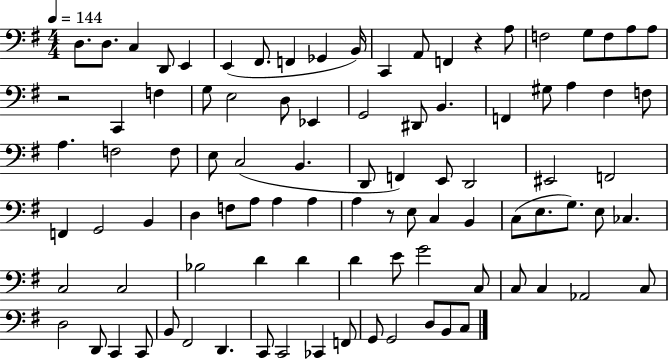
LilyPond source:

{
  \clef bass
  \numericTimeSignature
  \time 4/4
  \key g \major
  \tempo 4 = 144
  d8. d8. c4 d,8 e,4 | e,4( fis,8. f,4 ges,4 b,16) | c,4 a,8 f,4 r4 a8 | f2 g8 f8 a8 a8 | \break r2 c,4 f4 | g8 e2 d8 ees,4 | g,2 dis,8 b,4. | f,4 gis8 a4 fis4 f8 | \break a4. f2 f8 | e8 c2( b,4. | d,8 f,4) e,8 d,2 | eis,2 f,2 | \break f,4 g,2 b,4 | d4 f8 a8 a4 a4 | a4 r8 e8 c4 b,4 | c8( e8. g8.) e8 ces4. | \break c2 c2 | bes2 d'4 d'4 | d'4 e'8 g'2 c8 | c8 c4 aes,2 c8 | \break d2 d,8 c,4 c,8 | b,8 fis,2 d,4. | c,8 c,2 ces,4 f,8 | g,8 g,2 d8 b,8 c8 | \break \bar "|."
}